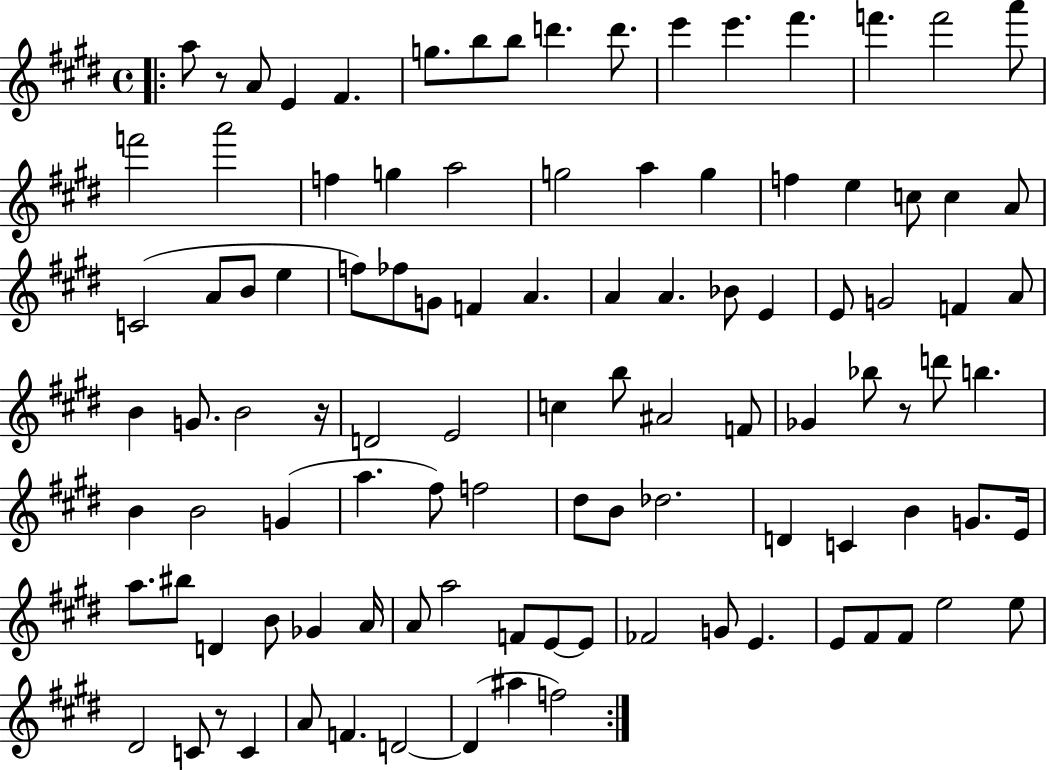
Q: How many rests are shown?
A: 4